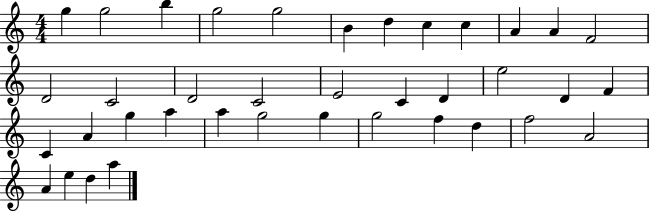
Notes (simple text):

G5/q G5/h B5/q G5/h G5/h B4/q D5/q C5/q C5/q A4/q A4/q F4/h D4/h C4/h D4/h C4/h E4/h C4/q D4/q E5/h D4/q F4/q C4/q A4/q G5/q A5/q A5/q G5/h G5/q G5/h F5/q D5/q F5/h A4/h A4/q E5/q D5/q A5/q